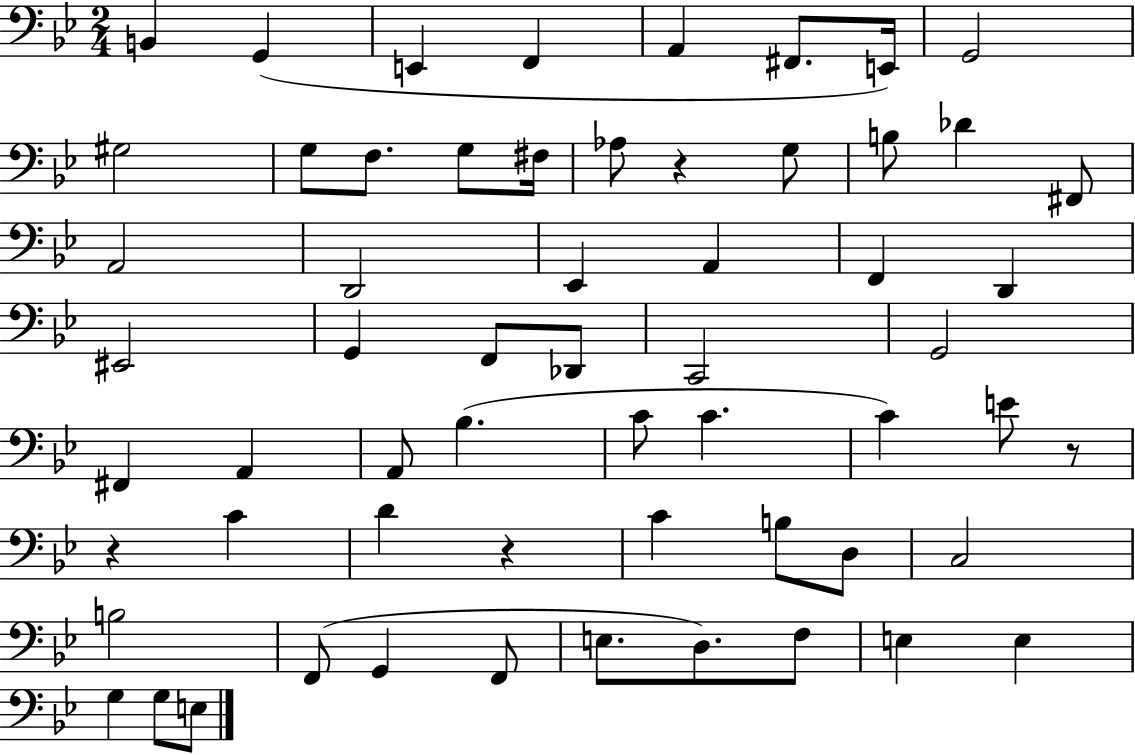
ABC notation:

X:1
T:
M:2/4
L:1/8
K:Bb clef=bass
=B,,2 (G,,2 | =E,,2 F,,2 | A,,2 ^F,,3/2 =E,,/2) | G,,4 |
^G,4 | G, F,3/2 G, ^F,/2 | _A, z2 G, | =B, _D2 ^F,, |
A,,4 | D,,4 | E,,2 A,,2 | F,,2 D,,2 |
^E,,4 | G,,2 F,, _D,, | C,,4 | G,,4 |
^F,,2 A,,2 | A,, (B,3 | C C3 | C2) =E z |
z2 C2 | D2 z2 | C2 =B, D, | C,4 |
=B,4 | (F,, G,,2 F,, | =E,3/2 D,3/2) F, | =E,2 =E,2 |
G,2 G, =E, |]